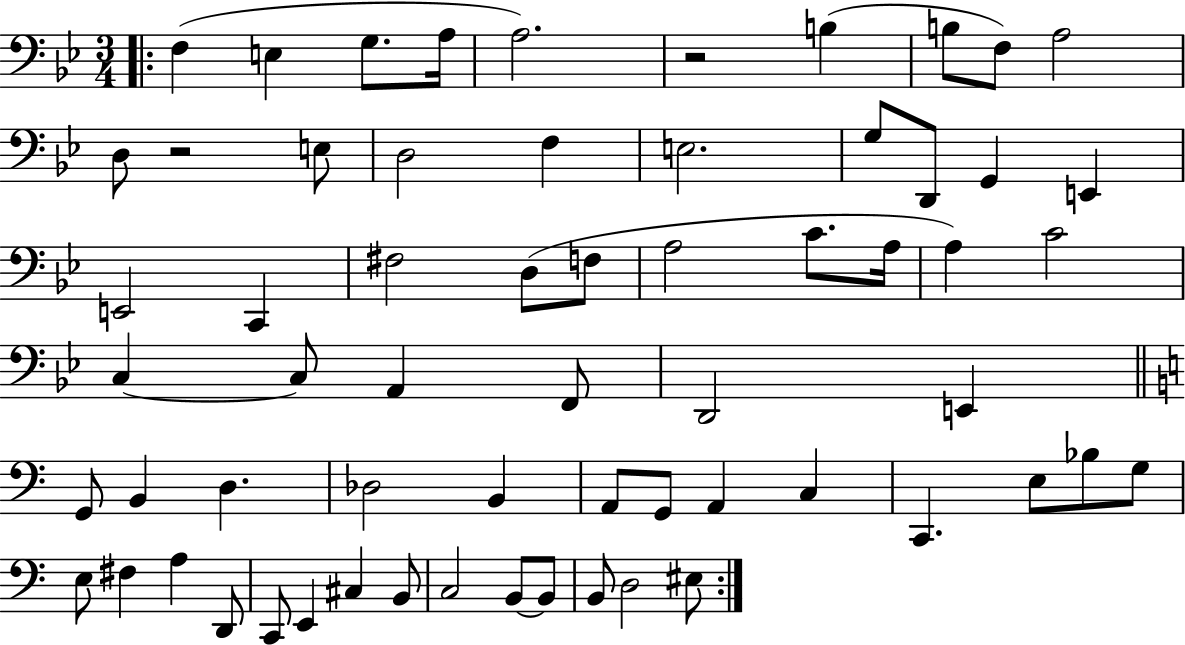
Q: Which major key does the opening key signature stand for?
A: Bb major